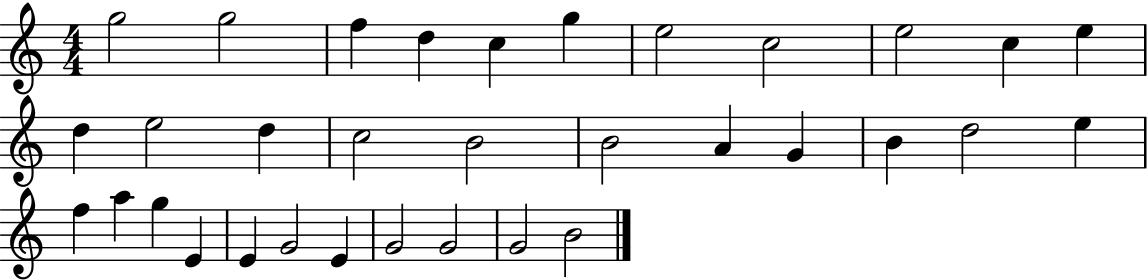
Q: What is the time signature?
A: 4/4